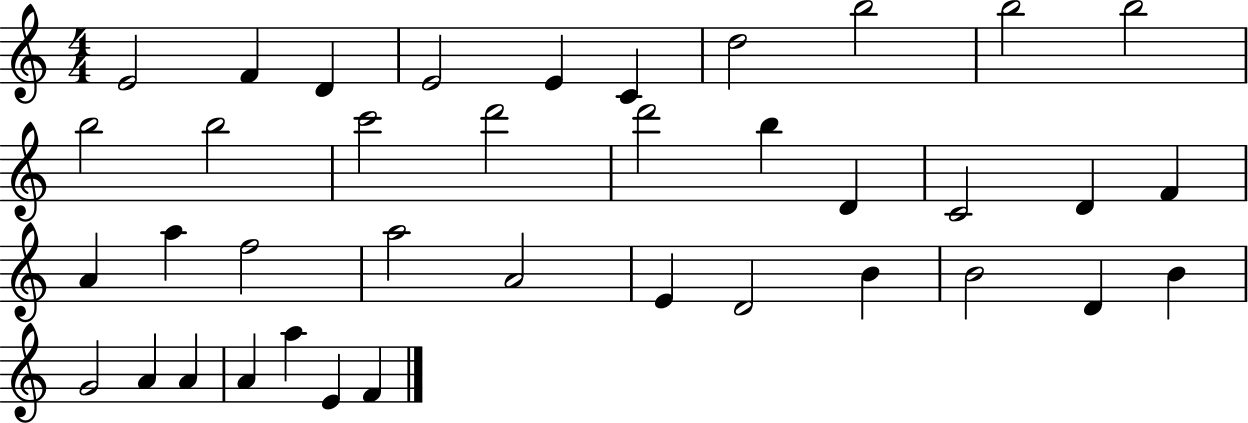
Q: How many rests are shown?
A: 0